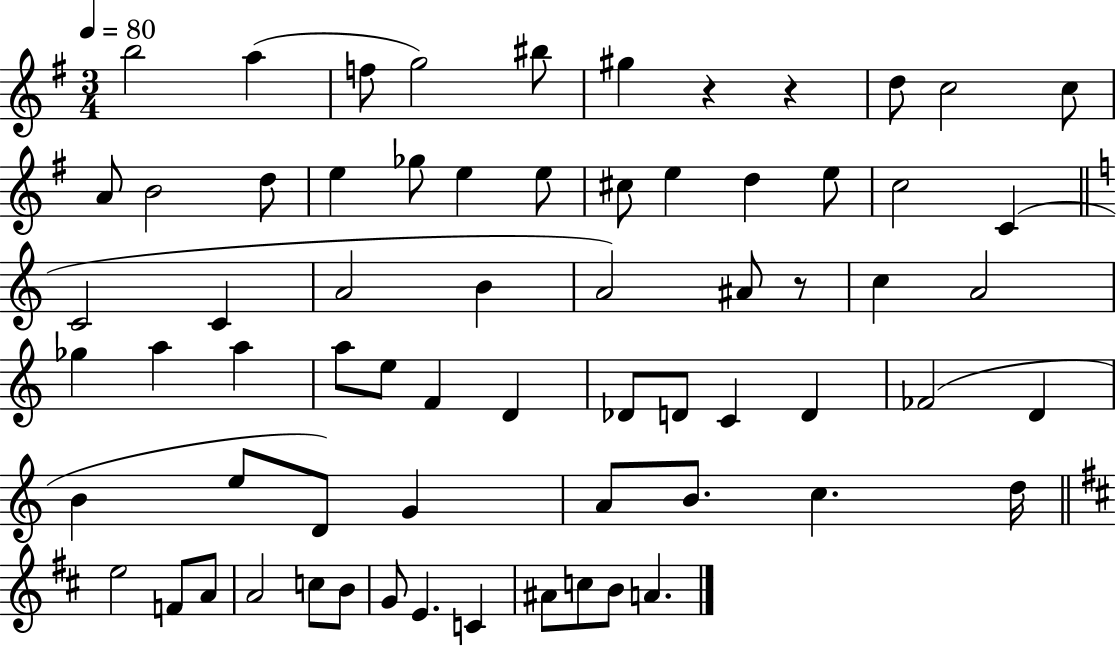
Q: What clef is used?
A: treble